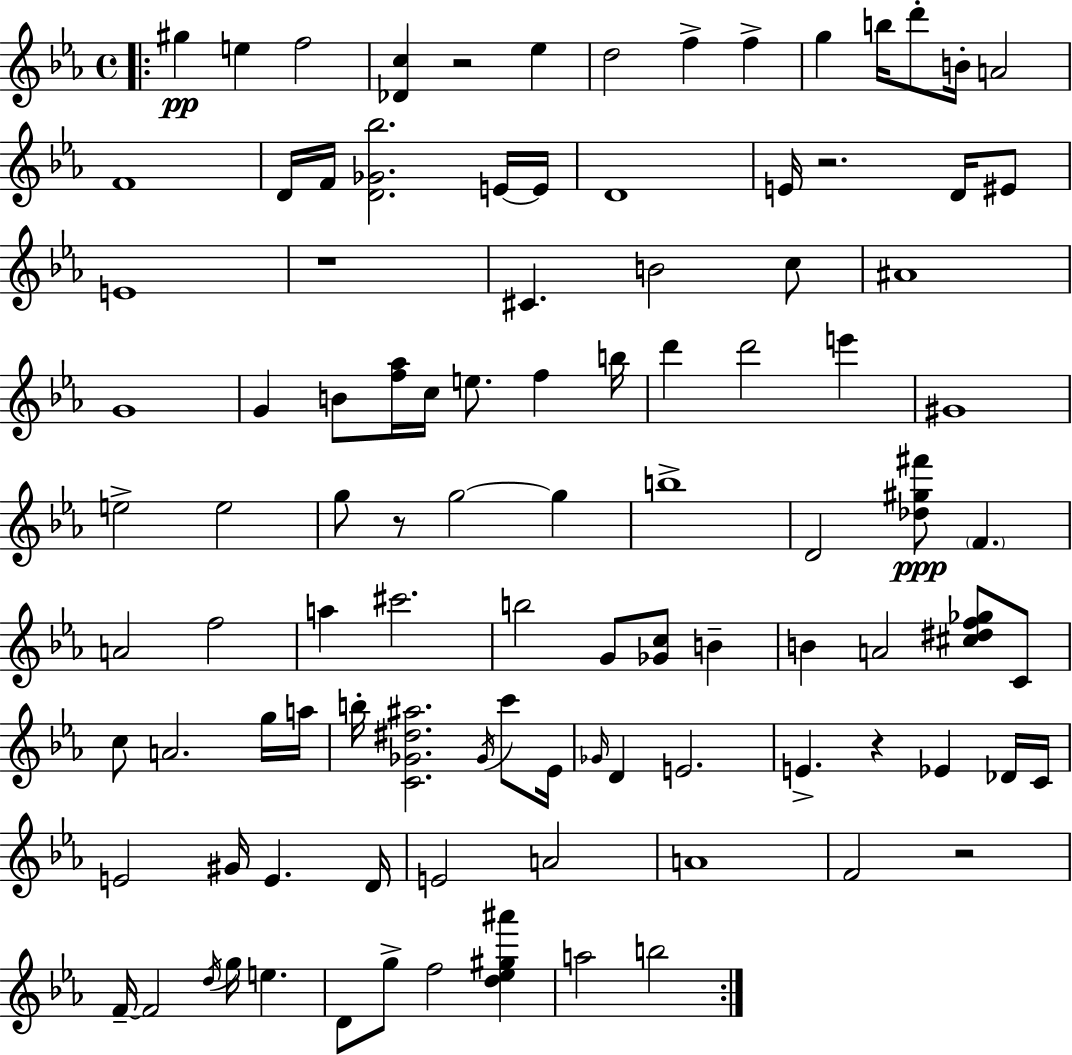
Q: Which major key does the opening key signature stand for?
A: Eb major